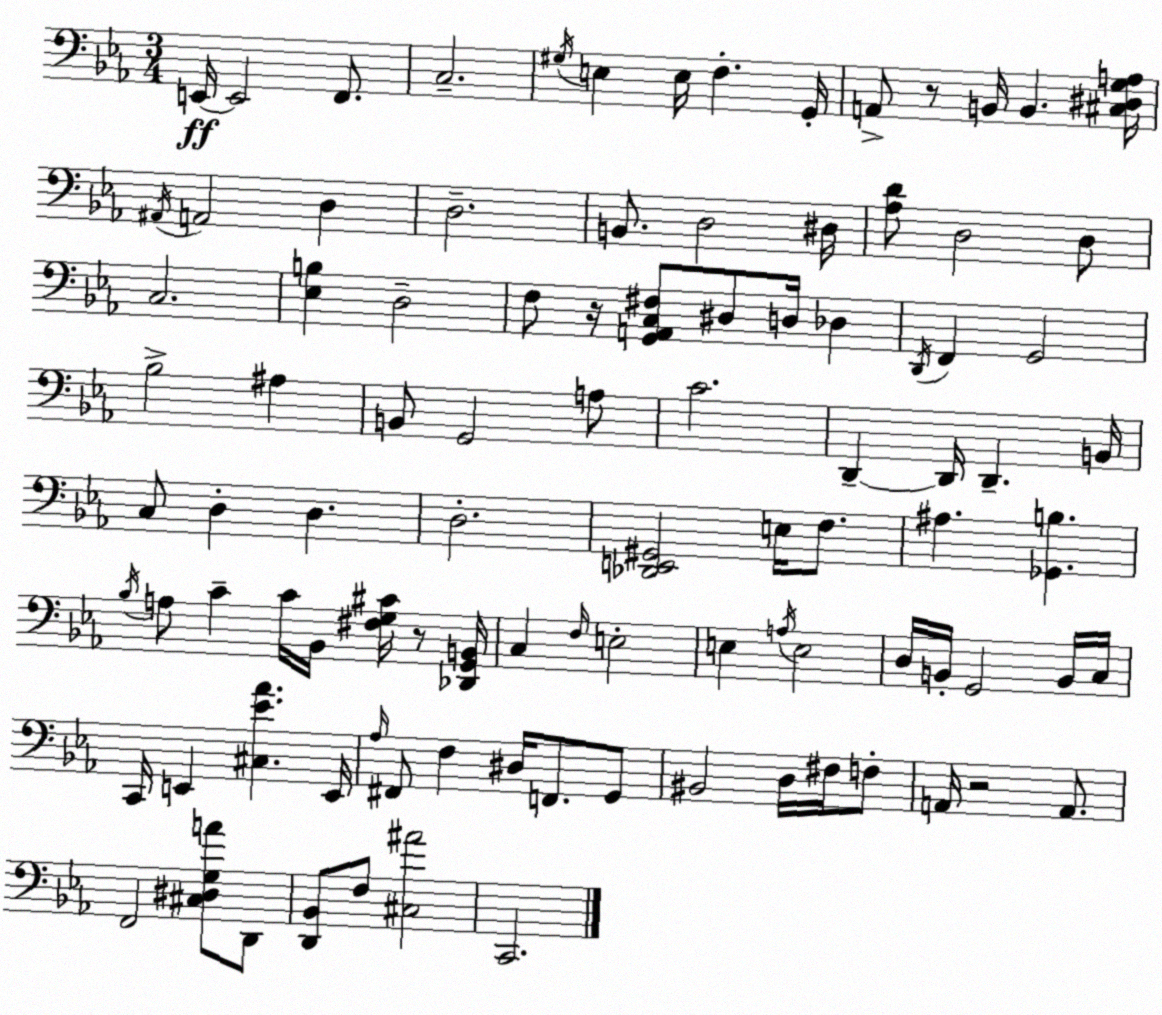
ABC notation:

X:1
T:
M:3/4
L:1/8
K:Cm clef=bass
!ff!=E,,/2- =E,,4 F,,3/2 | !tenuto!C,6 | {/^G,/2} =E,2 =E,/2 .F,3 .=G,,/2 | !accent!=A,, z =B,,/2 =B,,3 [^C,^D,G,=A,]/2 |
{/^A,,/2} =A,,4 D,2 | !tenuto!D,6 | =B,,3/2 D,4 ^D,/2 | [A,D] D,4 D, |
C,6 | [E,=B,]2 !tenuto!D,4 | F, z/2 [G,,=A,,C,^F,] ^D, =D,/2 _D,2 | {/D,,/2} F,,2 G,,4 |
!accent!B,4 ^A,2 | =B,, G,,4 =A, | C6 | !tenuto!D,,2- D,,/2 !tenuto!D,,3 =B,,/2 |
C, .D,2 D,3 | .D,6 | [_D,,=E,,^G,,]4 =E,/2 F,3/2 | ^A,3 [_G,,=B,]3 |
{/B,/2} =A, !tenuto!C2 C/2 B,,/2 [^F,G,^C]/2 z [_D,,G,,=B,,]/2 | C,2 {F,/2} .=E,4 | =E,2 {/=A,/2} =E,4 | D,/2 .=B,,/2 G,,4 =B,,/2 C,/2 |
C,,/2 =E,,2 [^C,_EA]3 =E,,/2 | {A,/2} ^F,, =F,2 ^D,/2 =F,,3/2 G,, | ^B,,4 D,/2 ^F,/2 .=F, | =A,,/2 z4 =A,,3/2 |
F,,4 [^C,^D,G,=A] =D,, | [D,,B,,] F, [^C,^A]4 | C,,6 |]